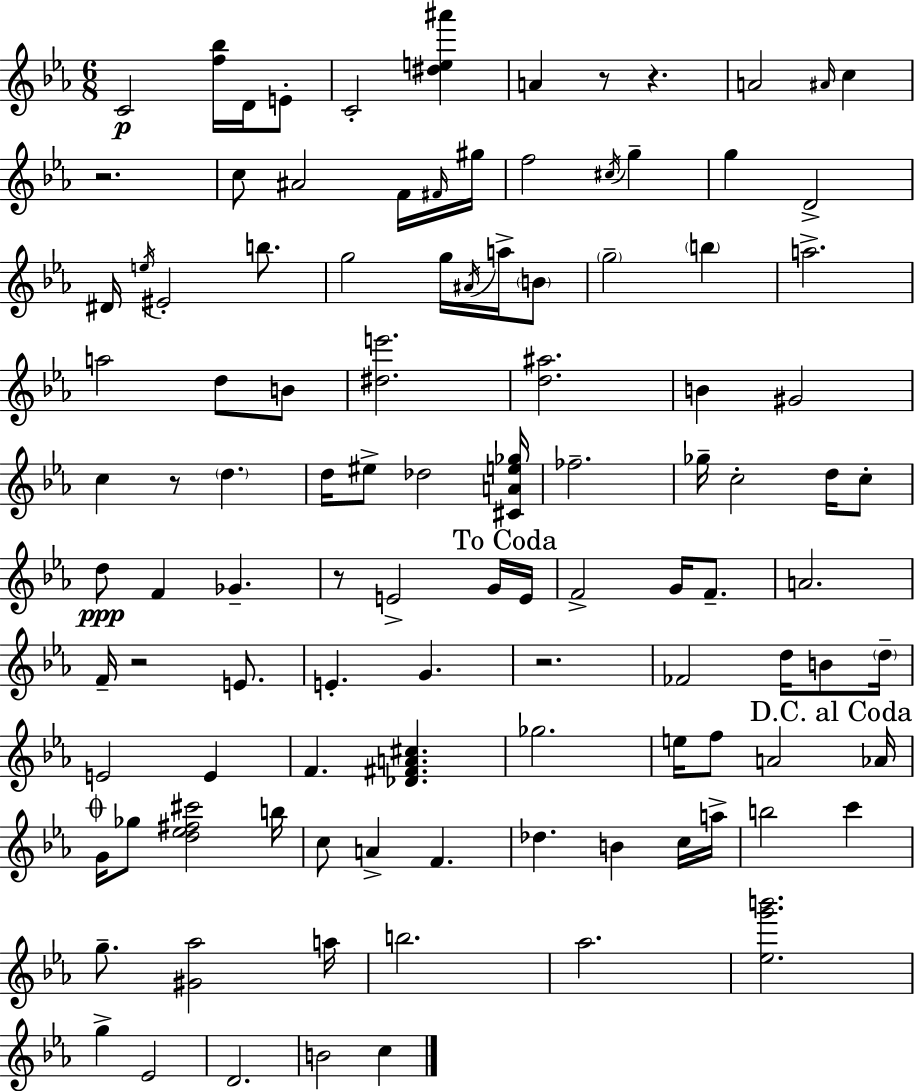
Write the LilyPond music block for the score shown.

{
  \clef treble
  \numericTimeSignature
  \time 6/8
  \key ees \major
  c'2\p <f'' bes''>16 d'16 e'8-. | c'2-. <dis'' e'' ais'''>4 | a'4 r8 r4. | a'2 \grace { ais'16 } c''4 | \break r2. | c''8 ais'2 f'16 \grace { fis'16 } gis''16 | f''2 \acciaccatura { cis''16 } g''4-- | g''4 d'2-> | \break dis'16 \acciaccatura { e''16 } eis'2-. b''8. | g''2 g''16 \acciaccatura { ais'16 } a''16-> \parenthesize b'8 | \parenthesize g''2-- \parenthesize b''4 | a''2.-> | \break a''2 d''8 b'8 | <dis'' e'''>2. | <d'' ais''>2. | b'4 gis'2 | \break c''4 r8 \parenthesize d''4. | d''16 eis''8-> des''2 <cis' a' e'' ges''>16 | fes''2.-- | ges''16-- c''2-. d''16 c''8-. | \break d''8\ppp f'4 ges'4.-- | r8 e'2-> g'16 e'16 | \once \override Score.RehearsalMark.break-visibility = #begin-of-line-invisible \once \override Score.RehearsalMark.self-alignment-X = #RIGHT \mark "To Coda" f'2-> g'16 f'8.-- | a'2. | \break f'16-- r2 e'8. | e'4.-. g'4. | r2. | fes'2 d''16 b'8 \parenthesize d''16-- | \break e'2 e'4 | f'4. <des' fis' a' cis''>4. | ges''2. | e''16 f''8 a'2 aes'16 | \break \once \override Score.RehearsalMark.break-visibility = #begin-of-line-invisible \once \override Score.RehearsalMark.self-alignment-X = #RIGHT \mark "D.C. al Coda" <>^\markup { \musicglyph "scripts.coda" } g'16 ges''8 <d'' ees'' fis'' cis'''>2 b''16 | c''8 a'4-> f'4. | des''4. b'4 c''16 a''16-> | b''2 c'''4 | \break g''8.-- <gis' aes''>2 a''16 | b''2. | aes''2. | <ees'' g''' b'''>2. | \break g''4-> ees'2 | d'2. | b'2 c''4 | \bar "|."
}